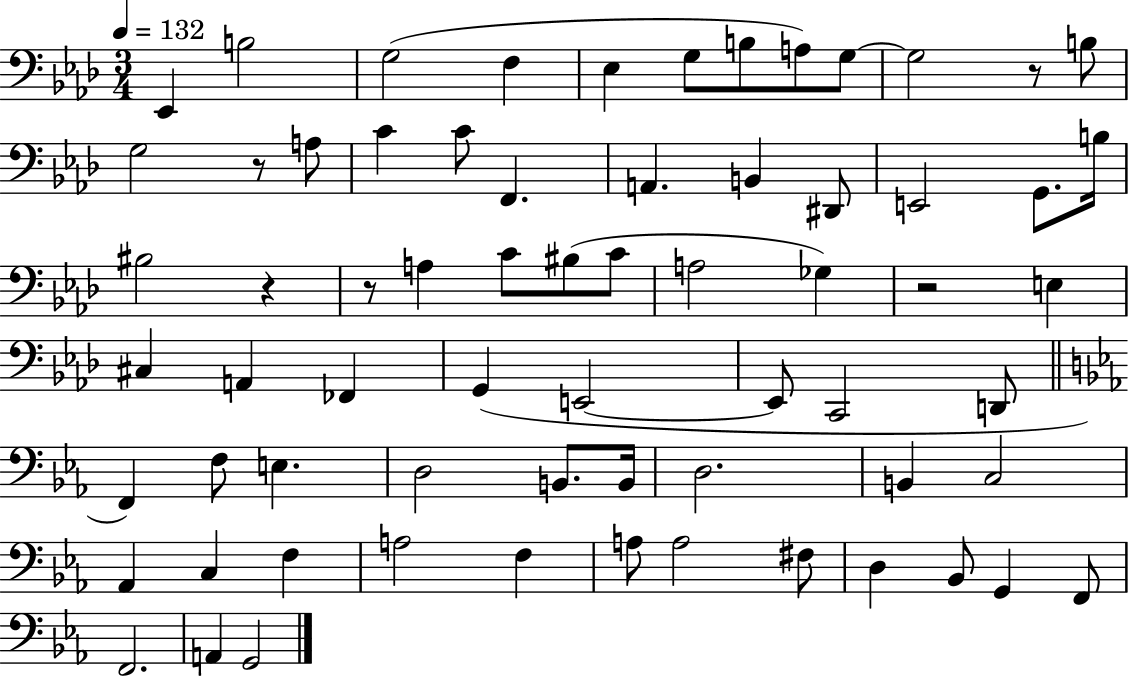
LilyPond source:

{
  \clef bass
  \numericTimeSignature
  \time 3/4
  \key aes \major
  \tempo 4 = 132
  ees,4 b2 | g2( f4 | ees4 g8 b8 a8) g8~ | g2 r8 b8 | \break g2 r8 a8 | c'4 c'8 f,4. | a,4. b,4 dis,8 | e,2 g,8. b16 | \break bis2 r4 | r8 a4 c'8 bis8( c'8 | a2 ges4) | r2 e4 | \break cis4 a,4 fes,4 | g,4( e,2~ | e,8 c,2 d,8 | \bar "||" \break \key ees \major f,4) f8 e4. | d2 b,8. b,16 | d2. | b,4 c2 | \break aes,4 c4 f4 | a2 f4 | a8 a2 fis8 | d4 bes,8 g,4 f,8 | \break f,2. | a,4 g,2 | \bar "|."
}